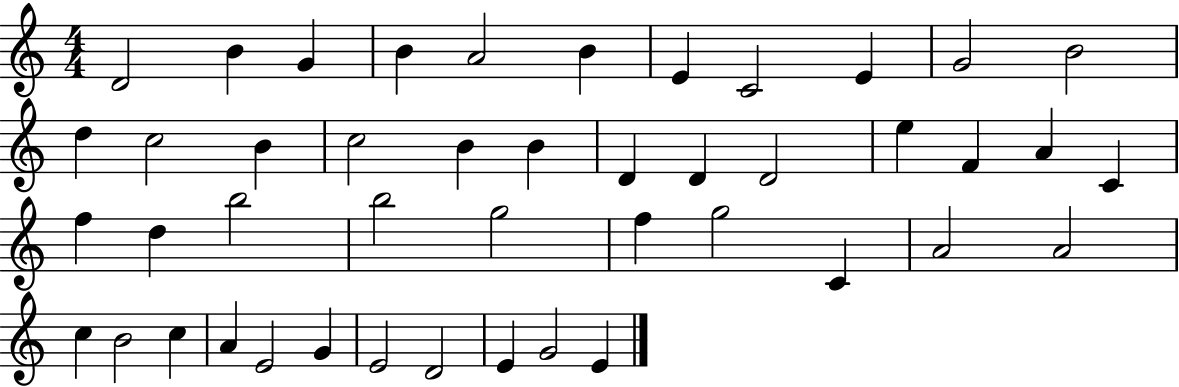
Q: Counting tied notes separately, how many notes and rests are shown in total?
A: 45